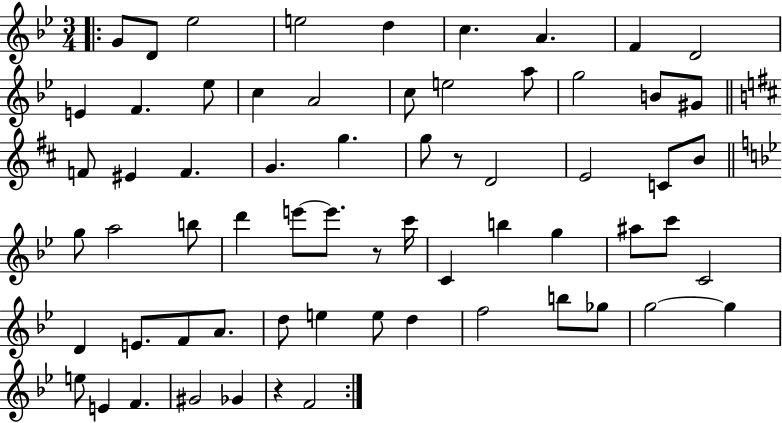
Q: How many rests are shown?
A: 3